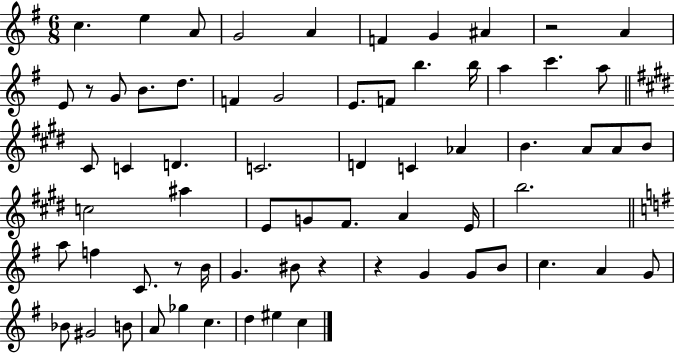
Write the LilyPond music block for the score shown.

{
  \clef treble
  \numericTimeSignature
  \time 6/8
  \key g \major
  c''4. e''4 a'8 | g'2 a'4 | f'4 g'4 ais'4 | r2 a'4 | \break e'8 r8 g'8 b'8. d''8. | f'4 g'2 | e'8. f'8 b''4. b''16 | a''4 c'''4. a''8 | \break \bar "||" \break \key e \major cis'8 c'4 d'4. | c'2. | d'4 c'4 aes'4 | b'4. a'8 a'8 b'8 | \break c''2 ais''4 | e'8 g'8 fis'8. a'4 e'16 | b''2. | \bar "||" \break \key g \major a''8 f''4 c'8. r8 b'16 | g'4. bis'8 r4 | r4 g'4 g'8 b'8 | c''4. a'4 g'8 | \break bes'8 gis'2 b'8 | a'8 ges''4 c''4. | d''4 eis''4 c''4 | \bar "|."
}